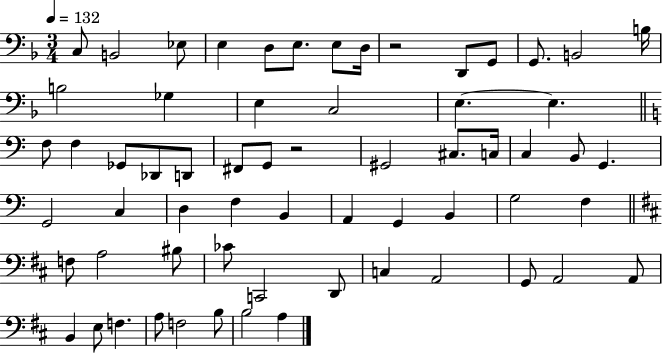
{
  \clef bass
  \numericTimeSignature
  \time 3/4
  \key f \major
  \tempo 4 = 132
  c8 b,2 ees8 | e4 d8 e8. e8 d16 | r2 d,8 g,8 | g,8. b,2 b16 | \break b2 ges4 | e4 c2 | e4.~ e4. | \bar "||" \break \key c \major f8 f4 ges,8 des,8 d,8 | fis,8 g,8 r2 | gis,2 cis8. c16 | c4 b,8 g,4. | \break g,2 c4 | d4 f4 b,4 | a,4 g,4 b,4 | g2 f4 | \break \bar "||" \break \key b \minor f8 a2 bis8 | ces'8 c,2 d,8 | c4 a,2 | g,8 a,2 a,8 | \break b,4 e8 f4. | a8 f2 b8 | b2 a4 | \bar "|."
}